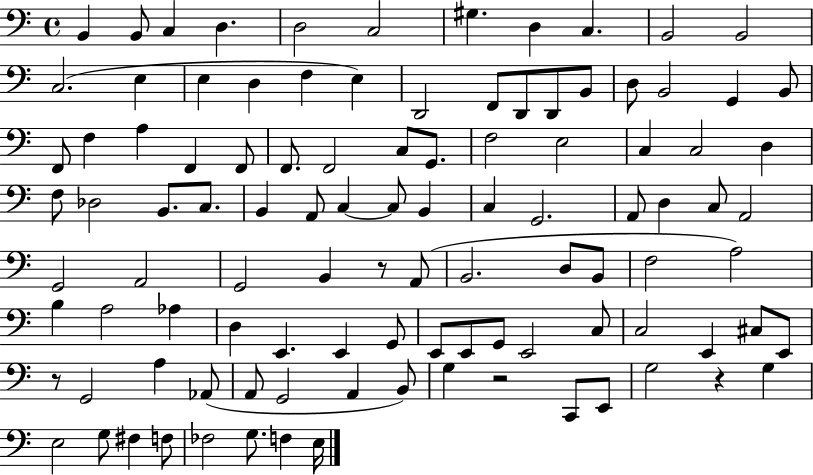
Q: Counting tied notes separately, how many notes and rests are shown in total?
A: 105